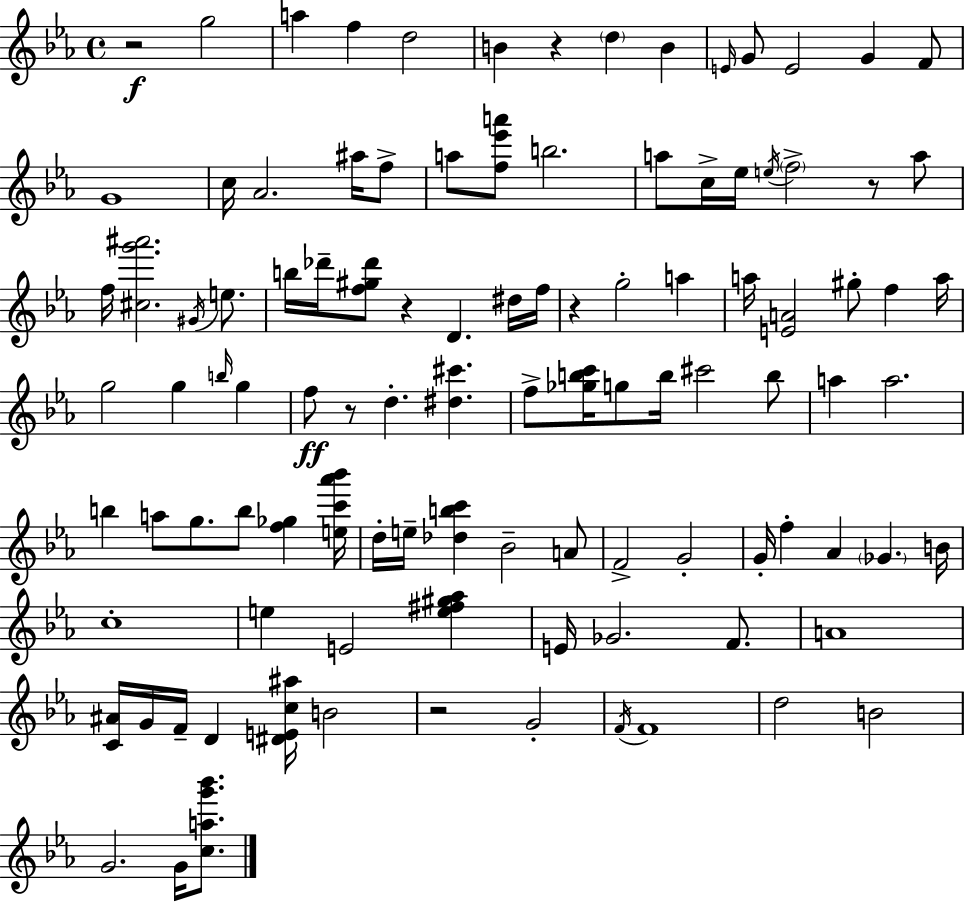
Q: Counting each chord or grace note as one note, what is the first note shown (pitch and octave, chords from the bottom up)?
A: G5